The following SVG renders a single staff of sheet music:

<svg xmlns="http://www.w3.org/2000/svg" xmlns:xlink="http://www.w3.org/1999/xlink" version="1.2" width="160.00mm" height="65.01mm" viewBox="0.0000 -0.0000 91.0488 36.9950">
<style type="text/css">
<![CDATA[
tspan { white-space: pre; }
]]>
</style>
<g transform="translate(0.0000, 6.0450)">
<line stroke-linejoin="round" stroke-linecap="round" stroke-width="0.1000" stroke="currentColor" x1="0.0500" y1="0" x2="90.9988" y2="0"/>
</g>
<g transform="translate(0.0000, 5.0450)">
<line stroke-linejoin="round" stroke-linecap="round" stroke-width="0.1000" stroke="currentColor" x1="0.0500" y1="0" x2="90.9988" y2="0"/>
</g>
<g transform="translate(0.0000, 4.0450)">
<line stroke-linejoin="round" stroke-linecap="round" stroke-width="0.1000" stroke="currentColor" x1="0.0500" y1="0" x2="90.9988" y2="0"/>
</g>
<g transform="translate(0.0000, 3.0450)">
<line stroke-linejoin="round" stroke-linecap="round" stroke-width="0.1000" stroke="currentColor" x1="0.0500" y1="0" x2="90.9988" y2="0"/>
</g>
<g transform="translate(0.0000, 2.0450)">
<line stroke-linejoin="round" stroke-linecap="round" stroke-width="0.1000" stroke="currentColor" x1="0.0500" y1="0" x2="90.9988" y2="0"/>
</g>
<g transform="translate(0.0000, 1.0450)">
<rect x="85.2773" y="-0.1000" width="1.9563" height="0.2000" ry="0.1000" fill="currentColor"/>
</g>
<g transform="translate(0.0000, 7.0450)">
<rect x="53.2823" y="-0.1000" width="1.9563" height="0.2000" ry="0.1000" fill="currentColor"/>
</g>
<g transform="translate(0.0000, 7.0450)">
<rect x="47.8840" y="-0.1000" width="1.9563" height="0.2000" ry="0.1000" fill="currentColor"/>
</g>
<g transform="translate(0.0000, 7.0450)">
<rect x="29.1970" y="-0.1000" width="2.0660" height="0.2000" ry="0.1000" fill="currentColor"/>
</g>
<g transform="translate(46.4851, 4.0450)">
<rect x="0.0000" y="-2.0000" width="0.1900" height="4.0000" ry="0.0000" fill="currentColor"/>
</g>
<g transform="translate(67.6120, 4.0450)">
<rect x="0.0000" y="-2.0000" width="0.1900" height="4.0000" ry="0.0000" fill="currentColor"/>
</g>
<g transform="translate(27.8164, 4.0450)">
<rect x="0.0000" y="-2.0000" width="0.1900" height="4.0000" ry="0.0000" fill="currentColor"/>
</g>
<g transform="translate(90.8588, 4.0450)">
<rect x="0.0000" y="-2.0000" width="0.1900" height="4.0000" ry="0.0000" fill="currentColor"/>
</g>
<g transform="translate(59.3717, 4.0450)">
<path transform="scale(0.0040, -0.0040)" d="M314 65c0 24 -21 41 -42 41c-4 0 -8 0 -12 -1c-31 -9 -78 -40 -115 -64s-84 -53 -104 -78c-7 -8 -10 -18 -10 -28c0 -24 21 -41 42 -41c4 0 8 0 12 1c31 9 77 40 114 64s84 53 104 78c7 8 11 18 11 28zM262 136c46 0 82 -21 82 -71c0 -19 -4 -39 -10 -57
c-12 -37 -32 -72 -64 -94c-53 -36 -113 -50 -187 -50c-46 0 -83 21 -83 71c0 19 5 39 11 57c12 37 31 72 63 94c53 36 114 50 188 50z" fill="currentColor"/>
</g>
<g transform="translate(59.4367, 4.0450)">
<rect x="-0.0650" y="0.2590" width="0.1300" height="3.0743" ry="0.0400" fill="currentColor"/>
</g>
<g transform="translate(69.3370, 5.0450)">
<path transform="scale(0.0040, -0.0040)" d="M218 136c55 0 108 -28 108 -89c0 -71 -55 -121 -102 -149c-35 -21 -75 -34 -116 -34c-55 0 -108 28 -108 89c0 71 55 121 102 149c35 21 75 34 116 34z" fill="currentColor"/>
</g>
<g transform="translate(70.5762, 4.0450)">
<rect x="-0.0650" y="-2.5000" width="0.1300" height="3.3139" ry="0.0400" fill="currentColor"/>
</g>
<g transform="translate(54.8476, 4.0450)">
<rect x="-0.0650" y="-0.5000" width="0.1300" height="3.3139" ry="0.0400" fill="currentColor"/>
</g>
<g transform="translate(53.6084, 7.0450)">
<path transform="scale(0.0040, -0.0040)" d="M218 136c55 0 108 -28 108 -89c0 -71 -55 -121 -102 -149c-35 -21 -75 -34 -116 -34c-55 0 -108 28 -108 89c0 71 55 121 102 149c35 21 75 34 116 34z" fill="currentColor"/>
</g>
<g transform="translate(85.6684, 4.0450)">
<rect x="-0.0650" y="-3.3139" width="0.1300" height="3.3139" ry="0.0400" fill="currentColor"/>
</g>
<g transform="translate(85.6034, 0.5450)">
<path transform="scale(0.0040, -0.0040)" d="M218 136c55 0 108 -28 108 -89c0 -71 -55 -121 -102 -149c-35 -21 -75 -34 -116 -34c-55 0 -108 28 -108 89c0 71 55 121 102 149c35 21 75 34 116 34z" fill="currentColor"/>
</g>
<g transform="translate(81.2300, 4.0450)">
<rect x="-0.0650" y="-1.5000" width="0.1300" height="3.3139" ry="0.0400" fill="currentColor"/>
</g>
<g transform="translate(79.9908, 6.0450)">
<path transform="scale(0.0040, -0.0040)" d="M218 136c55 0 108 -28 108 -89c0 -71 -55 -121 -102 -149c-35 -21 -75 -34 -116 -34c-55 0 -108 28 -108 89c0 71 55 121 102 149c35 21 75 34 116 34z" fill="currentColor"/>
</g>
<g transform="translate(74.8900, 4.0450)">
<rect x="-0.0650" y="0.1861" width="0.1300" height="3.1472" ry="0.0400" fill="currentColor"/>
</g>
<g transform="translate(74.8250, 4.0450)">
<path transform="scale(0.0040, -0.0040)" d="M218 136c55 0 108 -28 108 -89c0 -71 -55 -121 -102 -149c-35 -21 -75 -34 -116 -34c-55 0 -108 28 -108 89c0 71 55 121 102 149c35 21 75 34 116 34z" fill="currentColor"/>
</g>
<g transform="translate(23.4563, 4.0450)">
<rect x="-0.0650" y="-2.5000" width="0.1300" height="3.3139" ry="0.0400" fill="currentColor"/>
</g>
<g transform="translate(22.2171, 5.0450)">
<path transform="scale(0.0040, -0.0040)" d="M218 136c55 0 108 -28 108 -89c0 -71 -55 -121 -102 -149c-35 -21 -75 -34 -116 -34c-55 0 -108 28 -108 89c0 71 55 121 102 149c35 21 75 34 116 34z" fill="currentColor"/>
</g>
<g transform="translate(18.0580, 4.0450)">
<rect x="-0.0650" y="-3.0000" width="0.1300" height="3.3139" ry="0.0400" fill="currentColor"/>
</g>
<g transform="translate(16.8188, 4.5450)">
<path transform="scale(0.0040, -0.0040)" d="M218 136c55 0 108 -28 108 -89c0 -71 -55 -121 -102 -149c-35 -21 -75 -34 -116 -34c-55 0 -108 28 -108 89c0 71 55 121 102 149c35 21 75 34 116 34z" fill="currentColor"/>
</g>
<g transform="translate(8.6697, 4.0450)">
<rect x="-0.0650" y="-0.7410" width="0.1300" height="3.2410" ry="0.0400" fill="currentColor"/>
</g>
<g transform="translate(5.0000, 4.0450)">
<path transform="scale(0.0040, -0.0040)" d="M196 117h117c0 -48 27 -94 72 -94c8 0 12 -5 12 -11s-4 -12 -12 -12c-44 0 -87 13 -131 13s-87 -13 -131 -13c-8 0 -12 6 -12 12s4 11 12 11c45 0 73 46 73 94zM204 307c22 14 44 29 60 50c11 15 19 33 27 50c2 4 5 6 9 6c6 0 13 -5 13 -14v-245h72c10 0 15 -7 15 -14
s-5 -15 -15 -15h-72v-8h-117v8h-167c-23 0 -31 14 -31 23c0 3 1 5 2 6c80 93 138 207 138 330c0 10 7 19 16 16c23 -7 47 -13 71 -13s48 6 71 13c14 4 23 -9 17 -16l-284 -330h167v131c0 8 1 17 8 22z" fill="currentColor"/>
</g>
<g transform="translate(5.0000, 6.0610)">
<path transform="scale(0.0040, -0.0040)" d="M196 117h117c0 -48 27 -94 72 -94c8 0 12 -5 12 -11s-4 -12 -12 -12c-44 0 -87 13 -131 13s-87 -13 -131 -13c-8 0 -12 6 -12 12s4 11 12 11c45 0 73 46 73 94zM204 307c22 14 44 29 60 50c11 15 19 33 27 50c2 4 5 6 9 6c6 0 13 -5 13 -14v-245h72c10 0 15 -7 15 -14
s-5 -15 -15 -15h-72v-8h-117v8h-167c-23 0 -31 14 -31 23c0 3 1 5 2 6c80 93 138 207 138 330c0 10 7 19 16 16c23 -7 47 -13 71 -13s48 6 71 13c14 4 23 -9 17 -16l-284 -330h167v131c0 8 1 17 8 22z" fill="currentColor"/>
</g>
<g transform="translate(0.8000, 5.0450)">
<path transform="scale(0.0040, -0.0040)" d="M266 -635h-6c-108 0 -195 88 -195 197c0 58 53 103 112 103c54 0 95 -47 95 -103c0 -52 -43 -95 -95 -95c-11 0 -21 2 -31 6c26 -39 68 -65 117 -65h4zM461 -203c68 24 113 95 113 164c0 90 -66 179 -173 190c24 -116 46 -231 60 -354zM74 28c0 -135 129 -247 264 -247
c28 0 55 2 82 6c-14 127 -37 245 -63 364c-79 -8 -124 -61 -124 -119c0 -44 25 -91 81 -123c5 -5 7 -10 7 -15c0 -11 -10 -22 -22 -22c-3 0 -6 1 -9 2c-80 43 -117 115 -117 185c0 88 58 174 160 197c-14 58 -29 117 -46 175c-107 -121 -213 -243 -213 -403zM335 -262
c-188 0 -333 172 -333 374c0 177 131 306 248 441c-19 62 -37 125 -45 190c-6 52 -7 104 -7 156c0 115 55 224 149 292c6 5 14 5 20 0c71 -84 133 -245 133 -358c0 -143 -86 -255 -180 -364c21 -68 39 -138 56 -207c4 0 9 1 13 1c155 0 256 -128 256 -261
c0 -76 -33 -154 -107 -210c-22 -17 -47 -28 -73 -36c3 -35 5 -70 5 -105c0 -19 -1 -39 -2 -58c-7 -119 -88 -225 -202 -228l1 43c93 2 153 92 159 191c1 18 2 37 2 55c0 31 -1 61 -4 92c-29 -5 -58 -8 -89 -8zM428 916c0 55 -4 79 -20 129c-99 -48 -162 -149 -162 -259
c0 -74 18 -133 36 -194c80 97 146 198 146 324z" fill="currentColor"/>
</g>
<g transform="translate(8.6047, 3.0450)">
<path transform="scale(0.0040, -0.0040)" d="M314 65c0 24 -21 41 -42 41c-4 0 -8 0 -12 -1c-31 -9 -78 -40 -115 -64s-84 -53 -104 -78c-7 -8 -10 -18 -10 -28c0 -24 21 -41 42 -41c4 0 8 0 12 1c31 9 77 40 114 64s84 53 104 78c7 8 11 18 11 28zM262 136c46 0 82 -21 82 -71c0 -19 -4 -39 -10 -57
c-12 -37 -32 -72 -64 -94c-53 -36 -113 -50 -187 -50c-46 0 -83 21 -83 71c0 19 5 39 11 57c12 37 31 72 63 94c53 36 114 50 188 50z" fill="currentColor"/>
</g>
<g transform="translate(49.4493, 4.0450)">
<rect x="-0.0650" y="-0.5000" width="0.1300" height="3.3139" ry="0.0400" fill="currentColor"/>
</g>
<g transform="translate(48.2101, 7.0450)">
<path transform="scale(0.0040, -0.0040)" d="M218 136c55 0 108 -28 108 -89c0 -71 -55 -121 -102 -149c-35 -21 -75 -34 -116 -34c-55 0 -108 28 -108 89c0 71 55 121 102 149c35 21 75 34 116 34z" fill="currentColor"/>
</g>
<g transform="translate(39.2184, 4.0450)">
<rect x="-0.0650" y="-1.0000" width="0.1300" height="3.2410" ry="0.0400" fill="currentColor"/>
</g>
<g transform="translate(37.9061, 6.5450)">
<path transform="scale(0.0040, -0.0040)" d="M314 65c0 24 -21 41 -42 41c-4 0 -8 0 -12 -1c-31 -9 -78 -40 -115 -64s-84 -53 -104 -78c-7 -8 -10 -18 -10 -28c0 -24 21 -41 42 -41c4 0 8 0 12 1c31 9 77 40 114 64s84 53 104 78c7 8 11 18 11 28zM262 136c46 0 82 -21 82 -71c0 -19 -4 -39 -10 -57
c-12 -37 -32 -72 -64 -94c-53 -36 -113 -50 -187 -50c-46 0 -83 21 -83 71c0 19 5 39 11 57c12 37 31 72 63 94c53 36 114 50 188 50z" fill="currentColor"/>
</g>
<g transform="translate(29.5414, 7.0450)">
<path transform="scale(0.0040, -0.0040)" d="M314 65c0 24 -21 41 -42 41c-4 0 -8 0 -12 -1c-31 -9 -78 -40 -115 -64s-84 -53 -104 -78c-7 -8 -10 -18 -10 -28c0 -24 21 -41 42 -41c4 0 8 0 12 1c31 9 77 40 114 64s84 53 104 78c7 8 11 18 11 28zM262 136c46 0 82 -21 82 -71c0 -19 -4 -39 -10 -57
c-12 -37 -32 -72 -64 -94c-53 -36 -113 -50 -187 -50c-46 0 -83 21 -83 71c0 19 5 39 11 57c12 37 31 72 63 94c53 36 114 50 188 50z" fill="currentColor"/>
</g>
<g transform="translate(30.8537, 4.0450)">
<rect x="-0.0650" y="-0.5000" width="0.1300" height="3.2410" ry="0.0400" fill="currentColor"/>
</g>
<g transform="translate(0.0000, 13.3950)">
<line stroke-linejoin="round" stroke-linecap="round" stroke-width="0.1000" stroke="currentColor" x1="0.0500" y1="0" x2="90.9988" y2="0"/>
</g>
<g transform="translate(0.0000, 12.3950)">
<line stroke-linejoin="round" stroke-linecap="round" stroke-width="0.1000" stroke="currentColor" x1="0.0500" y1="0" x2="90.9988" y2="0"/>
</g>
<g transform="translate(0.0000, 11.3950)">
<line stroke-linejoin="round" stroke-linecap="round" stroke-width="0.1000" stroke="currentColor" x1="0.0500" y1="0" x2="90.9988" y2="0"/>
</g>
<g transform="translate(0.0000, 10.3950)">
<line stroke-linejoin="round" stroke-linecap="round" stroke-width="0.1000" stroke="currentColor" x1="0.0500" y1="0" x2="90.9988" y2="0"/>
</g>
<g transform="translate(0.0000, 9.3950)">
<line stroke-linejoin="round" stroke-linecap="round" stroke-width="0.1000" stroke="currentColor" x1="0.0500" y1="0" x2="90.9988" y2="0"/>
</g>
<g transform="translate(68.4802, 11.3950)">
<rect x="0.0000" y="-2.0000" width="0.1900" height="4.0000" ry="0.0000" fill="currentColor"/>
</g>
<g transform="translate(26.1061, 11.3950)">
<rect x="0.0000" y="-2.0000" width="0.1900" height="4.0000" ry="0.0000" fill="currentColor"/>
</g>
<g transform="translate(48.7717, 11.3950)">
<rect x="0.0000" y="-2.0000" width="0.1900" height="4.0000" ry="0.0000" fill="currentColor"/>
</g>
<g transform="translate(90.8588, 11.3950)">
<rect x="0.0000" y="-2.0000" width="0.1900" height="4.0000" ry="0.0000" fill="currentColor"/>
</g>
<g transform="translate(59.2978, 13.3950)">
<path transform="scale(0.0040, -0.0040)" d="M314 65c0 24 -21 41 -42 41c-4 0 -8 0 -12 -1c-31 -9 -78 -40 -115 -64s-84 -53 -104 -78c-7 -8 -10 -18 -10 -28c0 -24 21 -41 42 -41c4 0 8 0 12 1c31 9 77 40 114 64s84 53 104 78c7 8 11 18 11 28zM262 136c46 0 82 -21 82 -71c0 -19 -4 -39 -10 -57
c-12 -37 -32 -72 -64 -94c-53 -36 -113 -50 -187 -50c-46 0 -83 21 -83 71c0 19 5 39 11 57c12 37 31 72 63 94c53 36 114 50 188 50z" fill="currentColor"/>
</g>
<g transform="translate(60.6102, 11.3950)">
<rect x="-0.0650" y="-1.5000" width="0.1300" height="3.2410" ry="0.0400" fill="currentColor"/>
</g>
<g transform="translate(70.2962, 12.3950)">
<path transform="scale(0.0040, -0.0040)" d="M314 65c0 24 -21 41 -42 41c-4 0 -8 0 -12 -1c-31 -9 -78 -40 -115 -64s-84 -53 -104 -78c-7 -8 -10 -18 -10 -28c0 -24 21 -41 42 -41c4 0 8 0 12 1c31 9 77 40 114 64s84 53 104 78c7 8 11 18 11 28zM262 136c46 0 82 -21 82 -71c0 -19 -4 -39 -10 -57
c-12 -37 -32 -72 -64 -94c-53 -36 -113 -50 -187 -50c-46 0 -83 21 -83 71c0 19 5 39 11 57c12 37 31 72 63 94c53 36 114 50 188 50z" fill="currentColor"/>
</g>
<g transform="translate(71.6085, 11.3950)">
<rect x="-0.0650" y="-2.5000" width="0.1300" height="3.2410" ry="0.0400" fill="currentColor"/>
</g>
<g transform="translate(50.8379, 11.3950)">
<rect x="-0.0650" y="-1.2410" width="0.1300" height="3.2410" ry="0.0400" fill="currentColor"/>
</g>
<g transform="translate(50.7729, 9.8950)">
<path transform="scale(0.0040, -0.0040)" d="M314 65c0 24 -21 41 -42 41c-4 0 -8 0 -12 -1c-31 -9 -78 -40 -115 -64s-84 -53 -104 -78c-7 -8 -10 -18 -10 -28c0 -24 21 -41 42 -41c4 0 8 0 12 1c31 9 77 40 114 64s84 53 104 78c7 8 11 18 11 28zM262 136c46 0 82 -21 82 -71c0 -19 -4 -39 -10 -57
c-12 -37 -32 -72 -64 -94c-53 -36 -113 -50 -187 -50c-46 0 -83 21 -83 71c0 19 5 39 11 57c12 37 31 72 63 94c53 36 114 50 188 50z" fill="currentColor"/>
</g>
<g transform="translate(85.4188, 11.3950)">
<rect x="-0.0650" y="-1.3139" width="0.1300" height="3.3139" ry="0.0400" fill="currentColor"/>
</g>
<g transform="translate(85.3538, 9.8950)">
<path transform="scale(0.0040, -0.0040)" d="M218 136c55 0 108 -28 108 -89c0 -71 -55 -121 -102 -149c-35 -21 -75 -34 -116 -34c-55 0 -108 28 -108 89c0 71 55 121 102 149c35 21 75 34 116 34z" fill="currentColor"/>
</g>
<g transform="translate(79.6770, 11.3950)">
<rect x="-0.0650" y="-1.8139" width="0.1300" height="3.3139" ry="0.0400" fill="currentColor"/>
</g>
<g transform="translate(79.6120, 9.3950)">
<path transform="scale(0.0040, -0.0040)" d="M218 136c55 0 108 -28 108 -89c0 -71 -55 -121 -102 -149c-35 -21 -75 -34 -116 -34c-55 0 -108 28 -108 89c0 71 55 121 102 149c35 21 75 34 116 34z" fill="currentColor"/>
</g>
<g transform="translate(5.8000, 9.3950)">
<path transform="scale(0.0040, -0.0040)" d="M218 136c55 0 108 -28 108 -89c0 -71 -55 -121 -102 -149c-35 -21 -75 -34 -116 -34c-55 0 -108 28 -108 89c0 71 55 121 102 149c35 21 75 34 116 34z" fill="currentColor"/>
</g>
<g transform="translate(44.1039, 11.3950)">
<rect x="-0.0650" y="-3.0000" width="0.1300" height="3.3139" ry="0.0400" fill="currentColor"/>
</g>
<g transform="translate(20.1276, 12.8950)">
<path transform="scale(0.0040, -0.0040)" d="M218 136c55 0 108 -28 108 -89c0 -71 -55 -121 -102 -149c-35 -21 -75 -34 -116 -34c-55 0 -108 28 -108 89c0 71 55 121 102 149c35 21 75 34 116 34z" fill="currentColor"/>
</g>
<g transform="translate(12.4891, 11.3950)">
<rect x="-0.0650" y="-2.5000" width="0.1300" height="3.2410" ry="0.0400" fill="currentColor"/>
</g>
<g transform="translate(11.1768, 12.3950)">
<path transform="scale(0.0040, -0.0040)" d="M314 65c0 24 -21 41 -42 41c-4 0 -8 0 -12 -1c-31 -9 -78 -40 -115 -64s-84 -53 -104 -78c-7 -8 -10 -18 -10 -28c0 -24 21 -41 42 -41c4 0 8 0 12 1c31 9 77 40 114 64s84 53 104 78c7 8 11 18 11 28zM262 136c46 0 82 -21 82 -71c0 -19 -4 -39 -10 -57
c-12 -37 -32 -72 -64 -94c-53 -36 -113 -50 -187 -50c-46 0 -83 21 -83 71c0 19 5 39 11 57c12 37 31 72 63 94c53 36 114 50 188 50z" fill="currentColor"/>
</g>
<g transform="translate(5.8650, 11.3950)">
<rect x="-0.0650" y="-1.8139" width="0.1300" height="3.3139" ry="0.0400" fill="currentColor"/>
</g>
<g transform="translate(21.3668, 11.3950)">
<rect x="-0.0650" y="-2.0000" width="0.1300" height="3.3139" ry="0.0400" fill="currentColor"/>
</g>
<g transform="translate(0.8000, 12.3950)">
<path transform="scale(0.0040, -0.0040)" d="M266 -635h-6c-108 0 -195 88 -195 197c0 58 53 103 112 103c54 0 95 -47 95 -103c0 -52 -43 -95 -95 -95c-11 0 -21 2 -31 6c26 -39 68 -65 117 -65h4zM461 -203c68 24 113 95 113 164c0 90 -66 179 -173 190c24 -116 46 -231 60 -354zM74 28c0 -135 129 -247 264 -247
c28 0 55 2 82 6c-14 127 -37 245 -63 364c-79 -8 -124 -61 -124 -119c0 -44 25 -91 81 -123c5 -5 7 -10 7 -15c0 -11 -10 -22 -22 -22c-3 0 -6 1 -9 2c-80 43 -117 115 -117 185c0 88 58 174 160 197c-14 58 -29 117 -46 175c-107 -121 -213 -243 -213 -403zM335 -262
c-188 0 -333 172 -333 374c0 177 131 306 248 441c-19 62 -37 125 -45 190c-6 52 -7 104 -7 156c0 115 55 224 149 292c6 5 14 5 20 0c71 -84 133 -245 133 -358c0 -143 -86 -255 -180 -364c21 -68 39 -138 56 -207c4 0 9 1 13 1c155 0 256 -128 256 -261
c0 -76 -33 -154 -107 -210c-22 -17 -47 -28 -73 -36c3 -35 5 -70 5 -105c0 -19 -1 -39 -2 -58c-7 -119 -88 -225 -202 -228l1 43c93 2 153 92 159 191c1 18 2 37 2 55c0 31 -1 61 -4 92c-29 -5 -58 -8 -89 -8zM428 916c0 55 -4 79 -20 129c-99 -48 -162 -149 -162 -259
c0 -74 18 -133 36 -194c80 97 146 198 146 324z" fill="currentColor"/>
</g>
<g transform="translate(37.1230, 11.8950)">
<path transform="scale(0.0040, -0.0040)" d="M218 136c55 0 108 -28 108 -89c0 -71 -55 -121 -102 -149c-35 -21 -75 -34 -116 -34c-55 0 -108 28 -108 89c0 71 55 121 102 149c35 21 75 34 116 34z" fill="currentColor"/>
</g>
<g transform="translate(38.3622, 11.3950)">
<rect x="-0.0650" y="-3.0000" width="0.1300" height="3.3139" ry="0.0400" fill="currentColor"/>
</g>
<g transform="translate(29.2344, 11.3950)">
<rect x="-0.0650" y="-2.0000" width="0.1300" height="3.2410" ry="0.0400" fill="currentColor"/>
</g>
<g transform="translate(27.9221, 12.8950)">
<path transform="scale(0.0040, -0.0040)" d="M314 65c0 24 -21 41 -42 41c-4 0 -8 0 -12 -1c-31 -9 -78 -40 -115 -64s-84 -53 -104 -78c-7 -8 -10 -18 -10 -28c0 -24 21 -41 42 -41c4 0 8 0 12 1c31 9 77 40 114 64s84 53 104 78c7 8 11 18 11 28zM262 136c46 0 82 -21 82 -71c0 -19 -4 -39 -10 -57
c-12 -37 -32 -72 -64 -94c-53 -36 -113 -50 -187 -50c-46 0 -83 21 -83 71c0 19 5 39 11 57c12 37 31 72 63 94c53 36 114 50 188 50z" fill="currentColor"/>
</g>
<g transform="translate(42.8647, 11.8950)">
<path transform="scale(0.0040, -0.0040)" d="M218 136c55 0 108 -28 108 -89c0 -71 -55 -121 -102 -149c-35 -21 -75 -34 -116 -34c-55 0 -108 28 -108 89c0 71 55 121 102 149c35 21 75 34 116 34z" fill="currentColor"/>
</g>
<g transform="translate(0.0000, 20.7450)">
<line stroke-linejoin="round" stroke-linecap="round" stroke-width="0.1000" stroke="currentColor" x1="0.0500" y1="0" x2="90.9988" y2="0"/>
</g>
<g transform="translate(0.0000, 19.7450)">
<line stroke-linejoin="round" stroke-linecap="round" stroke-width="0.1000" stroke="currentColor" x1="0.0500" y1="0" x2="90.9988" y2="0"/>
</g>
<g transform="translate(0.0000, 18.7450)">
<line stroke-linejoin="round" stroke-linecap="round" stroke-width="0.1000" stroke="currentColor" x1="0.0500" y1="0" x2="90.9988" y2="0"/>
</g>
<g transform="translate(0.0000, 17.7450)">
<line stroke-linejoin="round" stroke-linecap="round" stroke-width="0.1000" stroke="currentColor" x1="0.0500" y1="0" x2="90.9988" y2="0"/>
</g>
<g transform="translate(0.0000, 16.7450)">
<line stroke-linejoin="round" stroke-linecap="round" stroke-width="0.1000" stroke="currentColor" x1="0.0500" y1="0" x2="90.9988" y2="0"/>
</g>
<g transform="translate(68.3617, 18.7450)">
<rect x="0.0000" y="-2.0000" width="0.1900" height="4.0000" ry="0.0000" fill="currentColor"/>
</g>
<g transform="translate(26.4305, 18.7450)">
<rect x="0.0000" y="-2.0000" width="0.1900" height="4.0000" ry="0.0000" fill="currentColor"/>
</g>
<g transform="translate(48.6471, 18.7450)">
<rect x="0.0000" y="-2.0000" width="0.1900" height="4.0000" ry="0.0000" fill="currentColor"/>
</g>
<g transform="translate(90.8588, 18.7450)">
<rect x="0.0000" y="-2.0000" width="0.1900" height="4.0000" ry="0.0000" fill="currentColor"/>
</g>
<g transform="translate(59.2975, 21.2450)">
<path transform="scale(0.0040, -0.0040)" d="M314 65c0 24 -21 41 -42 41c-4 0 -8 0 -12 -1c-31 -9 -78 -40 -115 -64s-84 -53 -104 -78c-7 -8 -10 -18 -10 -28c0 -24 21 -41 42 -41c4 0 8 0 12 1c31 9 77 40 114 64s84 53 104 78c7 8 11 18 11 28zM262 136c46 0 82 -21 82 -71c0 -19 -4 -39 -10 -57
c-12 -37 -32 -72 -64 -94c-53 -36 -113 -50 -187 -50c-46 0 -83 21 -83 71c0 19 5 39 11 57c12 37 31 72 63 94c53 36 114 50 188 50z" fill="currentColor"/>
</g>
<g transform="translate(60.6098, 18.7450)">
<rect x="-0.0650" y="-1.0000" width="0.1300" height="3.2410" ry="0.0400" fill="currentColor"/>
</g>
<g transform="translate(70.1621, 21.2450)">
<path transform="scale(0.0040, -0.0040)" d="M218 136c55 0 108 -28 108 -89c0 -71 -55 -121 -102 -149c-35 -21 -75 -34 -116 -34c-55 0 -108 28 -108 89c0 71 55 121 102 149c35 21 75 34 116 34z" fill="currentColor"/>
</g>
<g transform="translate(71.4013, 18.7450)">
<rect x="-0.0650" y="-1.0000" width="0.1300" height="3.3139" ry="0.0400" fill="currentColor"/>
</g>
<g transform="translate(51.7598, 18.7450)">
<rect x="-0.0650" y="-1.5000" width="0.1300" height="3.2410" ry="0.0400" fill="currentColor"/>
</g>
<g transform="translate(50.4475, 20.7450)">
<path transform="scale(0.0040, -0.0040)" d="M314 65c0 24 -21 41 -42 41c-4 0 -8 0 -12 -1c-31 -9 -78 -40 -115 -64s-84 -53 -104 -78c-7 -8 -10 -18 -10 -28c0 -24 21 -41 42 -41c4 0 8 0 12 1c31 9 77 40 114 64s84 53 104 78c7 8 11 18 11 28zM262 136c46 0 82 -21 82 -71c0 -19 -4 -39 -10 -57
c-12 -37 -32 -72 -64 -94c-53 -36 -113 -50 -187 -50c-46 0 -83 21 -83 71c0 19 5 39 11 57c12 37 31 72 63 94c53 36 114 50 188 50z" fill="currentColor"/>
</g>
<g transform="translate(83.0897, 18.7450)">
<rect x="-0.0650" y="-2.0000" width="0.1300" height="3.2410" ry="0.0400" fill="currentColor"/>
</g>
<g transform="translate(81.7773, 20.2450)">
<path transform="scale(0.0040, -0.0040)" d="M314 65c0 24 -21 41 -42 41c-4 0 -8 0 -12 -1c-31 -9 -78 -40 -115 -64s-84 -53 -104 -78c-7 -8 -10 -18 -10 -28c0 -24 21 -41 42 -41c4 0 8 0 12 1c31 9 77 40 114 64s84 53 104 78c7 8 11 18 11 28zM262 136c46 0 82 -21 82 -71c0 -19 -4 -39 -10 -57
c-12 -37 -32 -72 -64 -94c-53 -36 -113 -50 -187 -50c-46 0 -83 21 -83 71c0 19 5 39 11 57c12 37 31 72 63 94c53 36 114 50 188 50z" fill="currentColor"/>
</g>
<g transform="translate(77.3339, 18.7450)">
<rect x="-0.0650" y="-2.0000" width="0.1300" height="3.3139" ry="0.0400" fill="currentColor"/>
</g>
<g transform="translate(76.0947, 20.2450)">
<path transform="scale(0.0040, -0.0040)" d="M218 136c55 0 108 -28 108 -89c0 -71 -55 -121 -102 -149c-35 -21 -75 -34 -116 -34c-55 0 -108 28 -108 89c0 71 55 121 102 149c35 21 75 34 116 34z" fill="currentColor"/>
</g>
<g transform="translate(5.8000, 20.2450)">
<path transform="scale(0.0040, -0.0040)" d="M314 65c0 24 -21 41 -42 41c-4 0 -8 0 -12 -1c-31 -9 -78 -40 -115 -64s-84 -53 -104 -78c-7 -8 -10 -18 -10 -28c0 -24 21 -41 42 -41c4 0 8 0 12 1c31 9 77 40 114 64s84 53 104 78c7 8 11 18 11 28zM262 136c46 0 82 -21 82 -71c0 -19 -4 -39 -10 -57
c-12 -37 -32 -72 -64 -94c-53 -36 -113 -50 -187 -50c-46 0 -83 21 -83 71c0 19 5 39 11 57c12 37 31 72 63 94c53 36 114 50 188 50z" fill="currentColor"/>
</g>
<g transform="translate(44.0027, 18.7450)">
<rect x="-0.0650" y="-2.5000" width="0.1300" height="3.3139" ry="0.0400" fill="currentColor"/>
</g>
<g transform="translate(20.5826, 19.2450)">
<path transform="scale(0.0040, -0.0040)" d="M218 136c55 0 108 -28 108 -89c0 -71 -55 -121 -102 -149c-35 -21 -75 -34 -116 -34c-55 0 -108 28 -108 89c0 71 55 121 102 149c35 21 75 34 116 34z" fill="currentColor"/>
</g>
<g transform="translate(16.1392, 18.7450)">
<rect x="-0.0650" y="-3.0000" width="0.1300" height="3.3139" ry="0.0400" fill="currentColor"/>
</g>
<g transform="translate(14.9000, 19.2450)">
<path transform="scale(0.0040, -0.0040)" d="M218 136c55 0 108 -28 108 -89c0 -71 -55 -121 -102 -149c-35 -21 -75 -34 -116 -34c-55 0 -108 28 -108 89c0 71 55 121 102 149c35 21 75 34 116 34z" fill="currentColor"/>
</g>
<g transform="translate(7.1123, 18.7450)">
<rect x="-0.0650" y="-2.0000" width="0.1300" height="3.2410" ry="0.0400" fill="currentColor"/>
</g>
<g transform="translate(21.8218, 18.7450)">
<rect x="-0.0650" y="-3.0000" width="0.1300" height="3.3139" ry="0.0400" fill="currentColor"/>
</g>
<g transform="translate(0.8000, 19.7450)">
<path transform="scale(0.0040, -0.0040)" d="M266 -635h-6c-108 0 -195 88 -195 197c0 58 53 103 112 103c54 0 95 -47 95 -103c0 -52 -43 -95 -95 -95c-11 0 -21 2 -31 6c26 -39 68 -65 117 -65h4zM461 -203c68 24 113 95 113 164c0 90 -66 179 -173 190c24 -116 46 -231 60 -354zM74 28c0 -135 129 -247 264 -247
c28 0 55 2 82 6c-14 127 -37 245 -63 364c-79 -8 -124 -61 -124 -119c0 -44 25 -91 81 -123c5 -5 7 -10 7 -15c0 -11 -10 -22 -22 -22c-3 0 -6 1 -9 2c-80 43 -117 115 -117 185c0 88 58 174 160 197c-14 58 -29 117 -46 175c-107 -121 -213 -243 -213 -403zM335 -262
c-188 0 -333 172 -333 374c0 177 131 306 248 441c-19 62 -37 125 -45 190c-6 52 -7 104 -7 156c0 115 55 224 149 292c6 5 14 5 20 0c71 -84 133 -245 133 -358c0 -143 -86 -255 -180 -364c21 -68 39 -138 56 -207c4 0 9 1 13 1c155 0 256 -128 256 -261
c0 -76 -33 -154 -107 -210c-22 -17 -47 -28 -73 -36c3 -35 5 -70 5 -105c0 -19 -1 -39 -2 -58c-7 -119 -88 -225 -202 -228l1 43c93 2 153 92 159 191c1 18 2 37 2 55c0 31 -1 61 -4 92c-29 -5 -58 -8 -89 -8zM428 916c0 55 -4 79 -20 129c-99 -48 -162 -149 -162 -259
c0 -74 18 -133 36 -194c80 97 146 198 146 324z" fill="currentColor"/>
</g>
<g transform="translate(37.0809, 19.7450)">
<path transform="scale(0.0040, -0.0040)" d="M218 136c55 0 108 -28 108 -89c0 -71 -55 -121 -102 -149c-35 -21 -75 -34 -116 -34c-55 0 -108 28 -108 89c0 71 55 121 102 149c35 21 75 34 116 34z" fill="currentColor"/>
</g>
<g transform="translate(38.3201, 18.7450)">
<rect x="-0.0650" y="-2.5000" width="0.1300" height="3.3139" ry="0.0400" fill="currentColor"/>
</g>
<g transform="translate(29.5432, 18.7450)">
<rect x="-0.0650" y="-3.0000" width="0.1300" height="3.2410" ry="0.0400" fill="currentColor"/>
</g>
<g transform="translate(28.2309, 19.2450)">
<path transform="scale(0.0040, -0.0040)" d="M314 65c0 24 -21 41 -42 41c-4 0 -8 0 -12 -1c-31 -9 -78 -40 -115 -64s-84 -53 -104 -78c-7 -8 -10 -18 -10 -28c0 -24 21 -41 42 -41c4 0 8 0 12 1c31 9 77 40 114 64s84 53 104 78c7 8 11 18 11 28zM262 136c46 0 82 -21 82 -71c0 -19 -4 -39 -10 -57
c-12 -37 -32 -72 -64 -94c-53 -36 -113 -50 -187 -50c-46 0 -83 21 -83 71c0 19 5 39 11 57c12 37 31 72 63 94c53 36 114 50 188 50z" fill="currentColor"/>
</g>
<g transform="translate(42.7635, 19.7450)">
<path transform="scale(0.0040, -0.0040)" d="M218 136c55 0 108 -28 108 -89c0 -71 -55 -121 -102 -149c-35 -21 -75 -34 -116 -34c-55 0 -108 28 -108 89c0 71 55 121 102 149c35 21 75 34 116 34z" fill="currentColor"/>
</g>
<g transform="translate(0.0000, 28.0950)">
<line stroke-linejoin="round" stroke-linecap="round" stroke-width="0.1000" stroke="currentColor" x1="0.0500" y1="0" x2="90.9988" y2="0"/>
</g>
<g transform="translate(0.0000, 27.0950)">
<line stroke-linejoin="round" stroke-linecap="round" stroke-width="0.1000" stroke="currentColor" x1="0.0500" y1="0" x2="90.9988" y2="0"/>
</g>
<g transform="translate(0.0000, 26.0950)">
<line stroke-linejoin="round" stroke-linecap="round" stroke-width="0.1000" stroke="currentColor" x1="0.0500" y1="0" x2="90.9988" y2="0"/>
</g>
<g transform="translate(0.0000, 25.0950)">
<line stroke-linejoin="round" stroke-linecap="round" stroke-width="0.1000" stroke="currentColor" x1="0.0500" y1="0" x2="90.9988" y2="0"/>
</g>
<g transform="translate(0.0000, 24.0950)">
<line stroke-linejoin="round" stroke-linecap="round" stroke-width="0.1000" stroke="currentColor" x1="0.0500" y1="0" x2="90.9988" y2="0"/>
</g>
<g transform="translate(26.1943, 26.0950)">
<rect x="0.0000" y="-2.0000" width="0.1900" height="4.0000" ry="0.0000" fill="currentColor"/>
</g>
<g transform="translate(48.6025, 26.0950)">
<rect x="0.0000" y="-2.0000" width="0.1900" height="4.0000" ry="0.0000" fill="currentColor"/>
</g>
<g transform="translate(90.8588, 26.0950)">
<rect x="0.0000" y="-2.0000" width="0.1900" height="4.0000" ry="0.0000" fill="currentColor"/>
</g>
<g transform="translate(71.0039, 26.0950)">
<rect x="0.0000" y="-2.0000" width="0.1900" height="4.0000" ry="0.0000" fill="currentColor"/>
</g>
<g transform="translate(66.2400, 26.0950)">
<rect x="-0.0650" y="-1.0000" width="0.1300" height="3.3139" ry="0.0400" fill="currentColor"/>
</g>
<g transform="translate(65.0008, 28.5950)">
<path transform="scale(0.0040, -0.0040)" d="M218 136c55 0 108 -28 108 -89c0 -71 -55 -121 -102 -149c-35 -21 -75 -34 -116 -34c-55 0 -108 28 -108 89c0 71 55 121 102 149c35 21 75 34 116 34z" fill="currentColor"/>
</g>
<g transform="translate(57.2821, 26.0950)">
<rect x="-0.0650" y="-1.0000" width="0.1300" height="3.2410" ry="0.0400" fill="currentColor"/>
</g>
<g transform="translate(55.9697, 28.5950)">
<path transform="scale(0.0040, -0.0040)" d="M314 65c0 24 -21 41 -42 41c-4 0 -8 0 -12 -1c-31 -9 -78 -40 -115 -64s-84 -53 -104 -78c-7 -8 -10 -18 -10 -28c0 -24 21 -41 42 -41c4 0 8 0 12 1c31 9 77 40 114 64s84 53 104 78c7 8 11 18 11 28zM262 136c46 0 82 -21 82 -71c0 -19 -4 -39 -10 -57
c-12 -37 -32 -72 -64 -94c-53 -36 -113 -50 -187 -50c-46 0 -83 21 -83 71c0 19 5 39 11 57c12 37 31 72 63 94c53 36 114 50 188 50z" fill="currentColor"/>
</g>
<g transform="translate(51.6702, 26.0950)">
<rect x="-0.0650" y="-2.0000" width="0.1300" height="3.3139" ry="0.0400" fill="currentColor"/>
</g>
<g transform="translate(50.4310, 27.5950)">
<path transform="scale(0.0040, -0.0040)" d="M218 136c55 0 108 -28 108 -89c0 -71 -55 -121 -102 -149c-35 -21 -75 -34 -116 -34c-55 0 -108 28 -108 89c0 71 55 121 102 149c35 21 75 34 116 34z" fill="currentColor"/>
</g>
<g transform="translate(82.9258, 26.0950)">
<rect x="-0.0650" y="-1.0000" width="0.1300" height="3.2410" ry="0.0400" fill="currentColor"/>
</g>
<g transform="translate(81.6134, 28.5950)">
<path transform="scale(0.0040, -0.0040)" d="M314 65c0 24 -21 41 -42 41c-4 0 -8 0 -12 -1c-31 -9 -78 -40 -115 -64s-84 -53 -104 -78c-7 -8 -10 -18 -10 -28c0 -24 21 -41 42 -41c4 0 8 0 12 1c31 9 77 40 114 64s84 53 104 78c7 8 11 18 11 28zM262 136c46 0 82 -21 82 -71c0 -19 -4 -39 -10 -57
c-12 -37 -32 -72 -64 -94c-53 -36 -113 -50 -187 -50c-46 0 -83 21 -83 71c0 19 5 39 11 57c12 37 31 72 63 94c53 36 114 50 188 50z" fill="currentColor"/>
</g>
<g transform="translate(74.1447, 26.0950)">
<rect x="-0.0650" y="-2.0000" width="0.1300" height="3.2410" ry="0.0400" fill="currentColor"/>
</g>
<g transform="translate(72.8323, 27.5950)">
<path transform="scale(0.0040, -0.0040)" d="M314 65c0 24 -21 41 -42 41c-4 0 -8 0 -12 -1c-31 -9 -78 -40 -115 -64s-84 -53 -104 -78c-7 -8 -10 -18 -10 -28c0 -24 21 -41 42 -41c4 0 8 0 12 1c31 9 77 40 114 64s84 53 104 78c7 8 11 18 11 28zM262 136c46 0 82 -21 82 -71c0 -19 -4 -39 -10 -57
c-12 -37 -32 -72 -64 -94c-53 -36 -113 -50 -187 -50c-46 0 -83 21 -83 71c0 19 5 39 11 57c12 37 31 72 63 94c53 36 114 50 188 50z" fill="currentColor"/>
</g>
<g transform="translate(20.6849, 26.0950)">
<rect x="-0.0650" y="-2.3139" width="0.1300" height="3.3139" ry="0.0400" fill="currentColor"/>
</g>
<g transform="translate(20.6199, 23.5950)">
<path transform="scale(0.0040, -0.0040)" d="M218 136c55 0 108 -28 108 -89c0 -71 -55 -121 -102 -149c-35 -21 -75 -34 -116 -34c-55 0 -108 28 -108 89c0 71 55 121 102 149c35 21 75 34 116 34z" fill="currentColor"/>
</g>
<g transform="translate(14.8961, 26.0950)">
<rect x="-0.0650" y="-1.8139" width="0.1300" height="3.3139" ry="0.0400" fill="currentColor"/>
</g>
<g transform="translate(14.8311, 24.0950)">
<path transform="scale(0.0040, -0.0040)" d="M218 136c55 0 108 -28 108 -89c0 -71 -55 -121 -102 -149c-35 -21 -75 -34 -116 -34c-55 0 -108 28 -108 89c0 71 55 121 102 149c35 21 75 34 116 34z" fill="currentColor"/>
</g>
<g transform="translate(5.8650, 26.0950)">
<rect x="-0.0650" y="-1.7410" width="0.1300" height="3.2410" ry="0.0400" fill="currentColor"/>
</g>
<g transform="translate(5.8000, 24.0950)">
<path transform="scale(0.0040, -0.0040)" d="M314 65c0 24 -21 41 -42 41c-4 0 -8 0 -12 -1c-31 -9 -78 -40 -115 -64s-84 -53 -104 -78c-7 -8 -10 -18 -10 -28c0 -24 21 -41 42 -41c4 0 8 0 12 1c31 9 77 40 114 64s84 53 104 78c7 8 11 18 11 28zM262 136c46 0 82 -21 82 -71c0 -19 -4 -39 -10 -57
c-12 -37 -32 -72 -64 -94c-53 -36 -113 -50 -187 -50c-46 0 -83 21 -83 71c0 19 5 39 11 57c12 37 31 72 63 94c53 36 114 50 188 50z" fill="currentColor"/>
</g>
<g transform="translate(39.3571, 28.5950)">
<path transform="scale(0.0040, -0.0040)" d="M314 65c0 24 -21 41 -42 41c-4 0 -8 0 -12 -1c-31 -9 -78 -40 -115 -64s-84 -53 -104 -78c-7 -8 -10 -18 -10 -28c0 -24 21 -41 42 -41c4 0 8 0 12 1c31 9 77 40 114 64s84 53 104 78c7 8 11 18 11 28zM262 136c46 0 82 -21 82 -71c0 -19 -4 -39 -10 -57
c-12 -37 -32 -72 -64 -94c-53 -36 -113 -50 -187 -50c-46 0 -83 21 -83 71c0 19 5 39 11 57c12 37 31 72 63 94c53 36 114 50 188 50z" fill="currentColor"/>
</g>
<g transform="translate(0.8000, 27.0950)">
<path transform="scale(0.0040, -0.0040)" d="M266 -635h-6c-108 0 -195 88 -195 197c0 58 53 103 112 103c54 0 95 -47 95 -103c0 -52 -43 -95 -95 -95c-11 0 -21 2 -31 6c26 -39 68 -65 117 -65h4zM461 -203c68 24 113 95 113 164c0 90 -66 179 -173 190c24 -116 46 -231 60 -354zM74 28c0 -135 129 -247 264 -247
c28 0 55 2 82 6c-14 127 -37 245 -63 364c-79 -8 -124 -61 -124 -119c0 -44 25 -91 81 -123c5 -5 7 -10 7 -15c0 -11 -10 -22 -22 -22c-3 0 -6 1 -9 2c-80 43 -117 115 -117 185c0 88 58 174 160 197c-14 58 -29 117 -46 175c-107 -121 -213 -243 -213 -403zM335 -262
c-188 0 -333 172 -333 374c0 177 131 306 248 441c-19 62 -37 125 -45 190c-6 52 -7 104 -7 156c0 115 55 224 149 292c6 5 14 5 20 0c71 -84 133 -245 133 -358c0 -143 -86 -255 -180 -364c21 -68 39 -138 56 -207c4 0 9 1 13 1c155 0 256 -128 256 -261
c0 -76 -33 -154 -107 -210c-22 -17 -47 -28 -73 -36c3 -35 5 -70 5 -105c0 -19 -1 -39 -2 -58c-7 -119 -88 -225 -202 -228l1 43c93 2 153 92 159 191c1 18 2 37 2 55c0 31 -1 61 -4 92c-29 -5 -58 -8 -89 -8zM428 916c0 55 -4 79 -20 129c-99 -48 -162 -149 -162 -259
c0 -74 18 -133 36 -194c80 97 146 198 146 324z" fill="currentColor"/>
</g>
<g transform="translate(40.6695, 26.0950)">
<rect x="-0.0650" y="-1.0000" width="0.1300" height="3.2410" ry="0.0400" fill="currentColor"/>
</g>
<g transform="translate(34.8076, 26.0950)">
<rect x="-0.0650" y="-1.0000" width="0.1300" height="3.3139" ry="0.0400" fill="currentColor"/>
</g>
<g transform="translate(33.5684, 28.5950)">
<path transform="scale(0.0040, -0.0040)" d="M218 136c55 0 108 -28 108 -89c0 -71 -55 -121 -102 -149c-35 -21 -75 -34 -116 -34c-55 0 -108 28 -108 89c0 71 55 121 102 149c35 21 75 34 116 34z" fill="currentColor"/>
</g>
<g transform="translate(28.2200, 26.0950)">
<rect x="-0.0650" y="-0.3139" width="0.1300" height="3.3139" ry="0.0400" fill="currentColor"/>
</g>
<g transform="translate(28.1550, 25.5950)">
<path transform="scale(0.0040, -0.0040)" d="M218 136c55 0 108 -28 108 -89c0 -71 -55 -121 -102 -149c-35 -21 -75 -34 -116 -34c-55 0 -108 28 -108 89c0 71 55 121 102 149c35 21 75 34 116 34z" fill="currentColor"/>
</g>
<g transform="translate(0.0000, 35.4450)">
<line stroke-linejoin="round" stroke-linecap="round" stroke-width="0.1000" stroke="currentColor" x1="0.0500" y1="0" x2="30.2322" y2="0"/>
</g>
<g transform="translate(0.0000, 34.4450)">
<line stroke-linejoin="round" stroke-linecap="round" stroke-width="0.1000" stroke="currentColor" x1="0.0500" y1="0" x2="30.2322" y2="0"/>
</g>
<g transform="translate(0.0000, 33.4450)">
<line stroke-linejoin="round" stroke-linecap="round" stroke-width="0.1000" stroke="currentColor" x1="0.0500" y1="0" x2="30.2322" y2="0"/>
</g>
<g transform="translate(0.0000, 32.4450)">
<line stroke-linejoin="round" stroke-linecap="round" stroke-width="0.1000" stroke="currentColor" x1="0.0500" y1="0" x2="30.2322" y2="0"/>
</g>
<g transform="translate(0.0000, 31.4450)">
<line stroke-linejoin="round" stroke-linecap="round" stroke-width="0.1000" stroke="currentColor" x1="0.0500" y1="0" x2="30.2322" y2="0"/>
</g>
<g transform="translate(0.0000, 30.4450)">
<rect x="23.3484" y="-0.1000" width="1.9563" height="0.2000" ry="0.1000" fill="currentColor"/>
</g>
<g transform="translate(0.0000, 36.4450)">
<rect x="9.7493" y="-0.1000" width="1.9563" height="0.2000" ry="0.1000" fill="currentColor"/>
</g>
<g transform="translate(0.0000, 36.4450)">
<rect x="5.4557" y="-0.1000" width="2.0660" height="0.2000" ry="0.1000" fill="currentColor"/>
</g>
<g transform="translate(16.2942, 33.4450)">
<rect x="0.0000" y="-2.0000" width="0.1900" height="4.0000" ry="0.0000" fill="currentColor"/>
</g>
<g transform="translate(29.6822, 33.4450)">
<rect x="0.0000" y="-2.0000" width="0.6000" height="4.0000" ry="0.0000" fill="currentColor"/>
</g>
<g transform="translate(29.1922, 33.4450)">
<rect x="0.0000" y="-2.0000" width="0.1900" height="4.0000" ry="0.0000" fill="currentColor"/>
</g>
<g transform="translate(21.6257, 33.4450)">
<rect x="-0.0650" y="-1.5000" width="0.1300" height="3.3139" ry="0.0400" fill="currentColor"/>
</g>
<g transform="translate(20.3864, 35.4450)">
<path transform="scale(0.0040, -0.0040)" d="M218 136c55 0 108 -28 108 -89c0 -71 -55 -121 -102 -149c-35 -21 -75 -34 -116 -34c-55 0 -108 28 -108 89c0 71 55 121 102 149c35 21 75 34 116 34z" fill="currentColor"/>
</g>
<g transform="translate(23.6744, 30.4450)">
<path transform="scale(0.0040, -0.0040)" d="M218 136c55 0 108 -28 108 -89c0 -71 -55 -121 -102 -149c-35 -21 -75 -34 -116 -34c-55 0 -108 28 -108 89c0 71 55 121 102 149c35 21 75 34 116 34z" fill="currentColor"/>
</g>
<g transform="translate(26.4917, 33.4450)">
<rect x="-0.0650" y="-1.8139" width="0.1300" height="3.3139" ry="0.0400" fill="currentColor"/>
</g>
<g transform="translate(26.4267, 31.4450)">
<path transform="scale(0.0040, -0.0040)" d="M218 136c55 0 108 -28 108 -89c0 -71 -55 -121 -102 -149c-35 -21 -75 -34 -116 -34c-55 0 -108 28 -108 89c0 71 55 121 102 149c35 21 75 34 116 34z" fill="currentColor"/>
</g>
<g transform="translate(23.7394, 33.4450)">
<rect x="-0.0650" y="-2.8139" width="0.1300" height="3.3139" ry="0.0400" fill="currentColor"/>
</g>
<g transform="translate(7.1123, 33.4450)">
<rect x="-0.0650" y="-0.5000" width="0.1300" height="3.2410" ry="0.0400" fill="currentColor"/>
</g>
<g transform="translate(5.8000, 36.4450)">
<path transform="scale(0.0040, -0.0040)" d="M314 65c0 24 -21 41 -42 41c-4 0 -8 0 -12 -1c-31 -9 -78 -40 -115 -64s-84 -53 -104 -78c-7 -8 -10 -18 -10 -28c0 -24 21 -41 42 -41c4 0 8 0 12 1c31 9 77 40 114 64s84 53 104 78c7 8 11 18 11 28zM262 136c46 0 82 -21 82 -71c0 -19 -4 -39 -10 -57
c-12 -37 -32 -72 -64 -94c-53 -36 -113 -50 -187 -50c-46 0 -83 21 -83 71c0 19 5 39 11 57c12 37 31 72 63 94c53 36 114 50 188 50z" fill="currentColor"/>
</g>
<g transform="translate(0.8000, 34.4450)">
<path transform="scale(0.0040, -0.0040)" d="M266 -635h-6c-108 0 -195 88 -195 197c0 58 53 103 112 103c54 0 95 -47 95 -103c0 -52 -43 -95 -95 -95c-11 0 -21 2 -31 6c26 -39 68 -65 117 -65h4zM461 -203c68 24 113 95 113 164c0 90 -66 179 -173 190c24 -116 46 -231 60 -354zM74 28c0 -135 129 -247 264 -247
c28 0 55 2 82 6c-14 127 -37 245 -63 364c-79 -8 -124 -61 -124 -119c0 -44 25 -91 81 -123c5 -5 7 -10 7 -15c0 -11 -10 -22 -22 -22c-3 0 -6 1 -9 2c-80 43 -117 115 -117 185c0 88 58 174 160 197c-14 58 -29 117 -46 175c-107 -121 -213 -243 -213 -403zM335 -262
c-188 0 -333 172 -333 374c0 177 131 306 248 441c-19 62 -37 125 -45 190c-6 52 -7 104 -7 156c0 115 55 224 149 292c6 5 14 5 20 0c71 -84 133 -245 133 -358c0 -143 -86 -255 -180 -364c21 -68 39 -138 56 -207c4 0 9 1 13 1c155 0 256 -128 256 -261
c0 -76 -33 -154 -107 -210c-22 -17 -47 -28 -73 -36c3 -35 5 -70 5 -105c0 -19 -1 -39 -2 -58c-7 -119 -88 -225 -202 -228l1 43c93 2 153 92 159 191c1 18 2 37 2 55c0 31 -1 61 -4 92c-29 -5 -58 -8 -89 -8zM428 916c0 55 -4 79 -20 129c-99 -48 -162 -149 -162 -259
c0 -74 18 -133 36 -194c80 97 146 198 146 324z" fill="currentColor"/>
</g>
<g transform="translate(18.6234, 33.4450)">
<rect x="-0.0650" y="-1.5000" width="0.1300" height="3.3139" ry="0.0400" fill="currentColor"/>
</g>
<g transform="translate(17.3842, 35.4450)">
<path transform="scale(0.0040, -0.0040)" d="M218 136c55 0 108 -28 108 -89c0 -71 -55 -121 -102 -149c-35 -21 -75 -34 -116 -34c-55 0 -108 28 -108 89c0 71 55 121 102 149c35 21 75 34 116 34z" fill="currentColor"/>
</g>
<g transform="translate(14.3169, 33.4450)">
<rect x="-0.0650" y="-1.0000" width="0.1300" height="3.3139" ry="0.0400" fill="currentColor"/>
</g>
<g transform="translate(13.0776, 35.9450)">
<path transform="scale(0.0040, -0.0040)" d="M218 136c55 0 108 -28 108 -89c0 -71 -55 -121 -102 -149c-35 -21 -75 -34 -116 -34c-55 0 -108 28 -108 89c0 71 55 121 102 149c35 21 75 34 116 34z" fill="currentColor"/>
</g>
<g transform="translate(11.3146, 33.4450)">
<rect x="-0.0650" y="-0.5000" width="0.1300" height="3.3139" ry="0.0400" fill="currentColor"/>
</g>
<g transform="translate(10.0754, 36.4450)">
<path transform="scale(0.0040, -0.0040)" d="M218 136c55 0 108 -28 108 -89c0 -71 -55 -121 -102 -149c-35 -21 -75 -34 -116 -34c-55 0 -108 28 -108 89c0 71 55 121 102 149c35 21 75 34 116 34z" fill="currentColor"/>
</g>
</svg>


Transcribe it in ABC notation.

X:1
T:
M:4/4
L:1/8
K:C
d4 A2 G2 | C4 D4 | C2 C2 B4 | G2 B2 E2 b2 |
f2 G4 F2 | F4 A2 A2 | e4 E4 | G4 f2 e2 |
F4 A2 A2 | A4 G2 G2 | E4 D4 | D2 F2 F4 |
f4 f2 g2 | c2 D2 D4 | F2 D4 D2 | F4 D4 |
C4 C2 D2 | E2 E2 a2 f2 |]